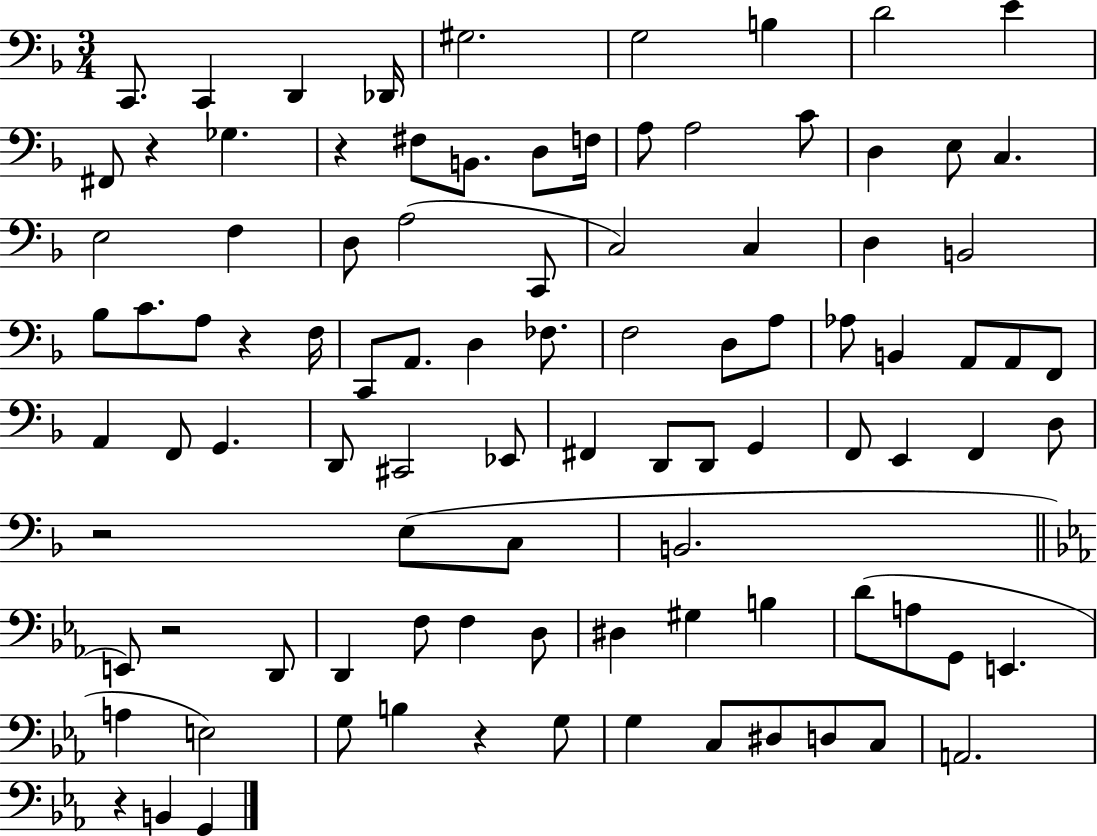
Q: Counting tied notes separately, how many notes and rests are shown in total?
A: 96